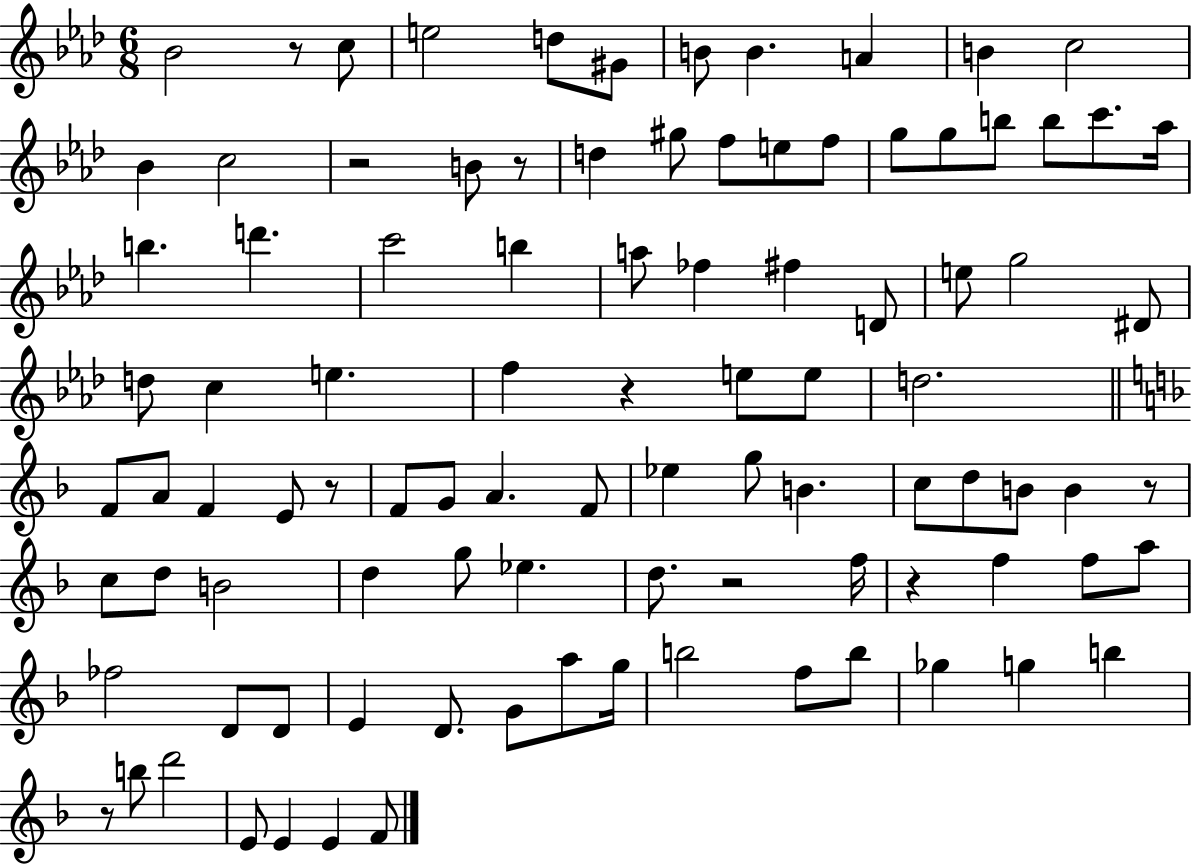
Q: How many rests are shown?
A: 9